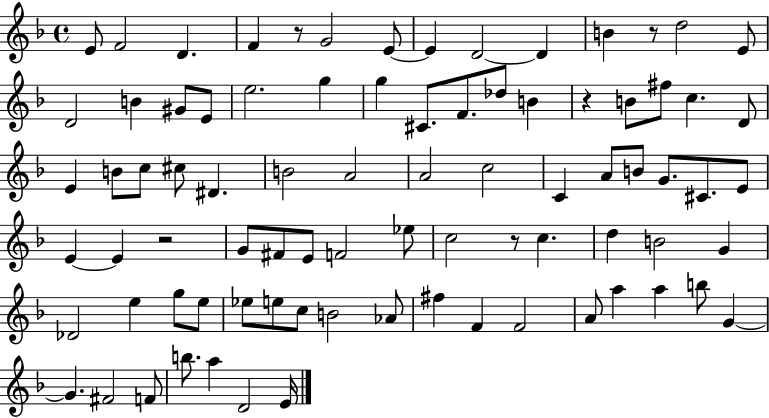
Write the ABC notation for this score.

X:1
T:
M:C
L:1/8
K:F
E F4 D3 | F2 z G4 E- | E2 D4- D2 | =B2 z d4 E |
D4 =B2 ^G E | e6 g2 | g2 ^C3/2 F3/2 _d =B2 | z2 =B ^f c3 D |
E2 =B c ^c ^D3 | =B4 A4 | A4 c4 | C2 A =B G3/2 ^C3/2 E |
E2- E2 z4 | G ^F E =F4 _e | c4 z c3 | d2 =B4 G2 |
_D4 e2 g e | _e =e c =B4 _A | ^f2 =F2 =F4 | A a2 a2 =b G2- |
G3 ^F4 =F | =b3/2 a2 D4 E/2 |]